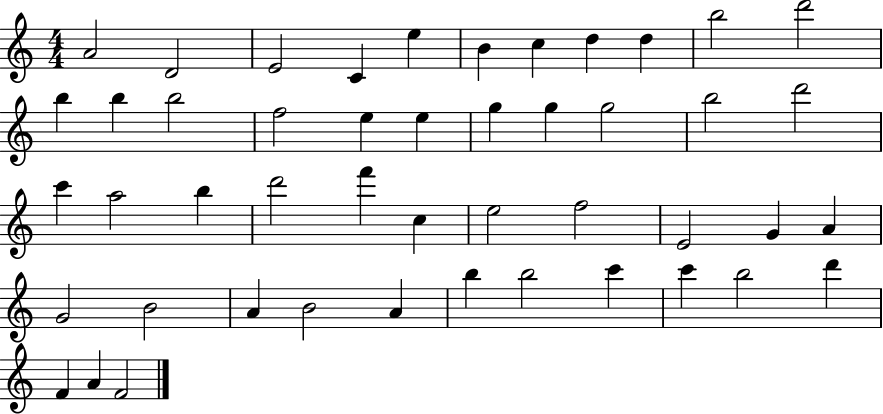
A4/h D4/h E4/h C4/q E5/q B4/q C5/q D5/q D5/q B5/h D6/h B5/q B5/q B5/h F5/h E5/q E5/q G5/q G5/q G5/h B5/h D6/h C6/q A5/h B5/q D6/h F6/q C5/q E5/h F5/h E4/h G4/q A4/q G4/h B4/h A4/q B4/h A4/q B5/q B5/h C6/q C6/q B5/h D6/q F4/q A4/q F4/h